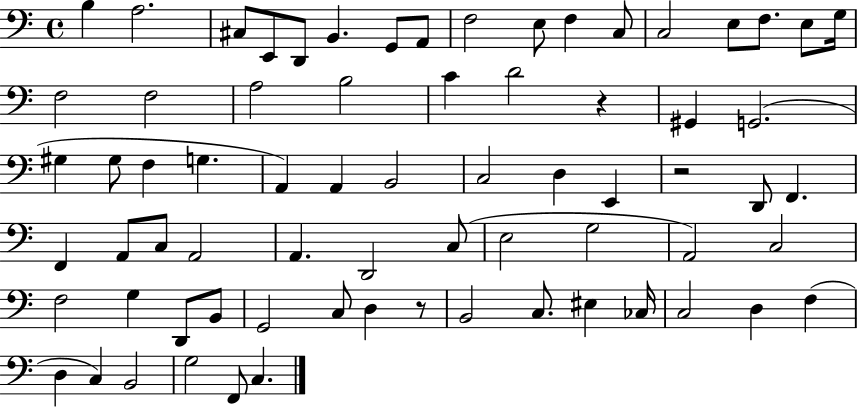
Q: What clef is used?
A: bass